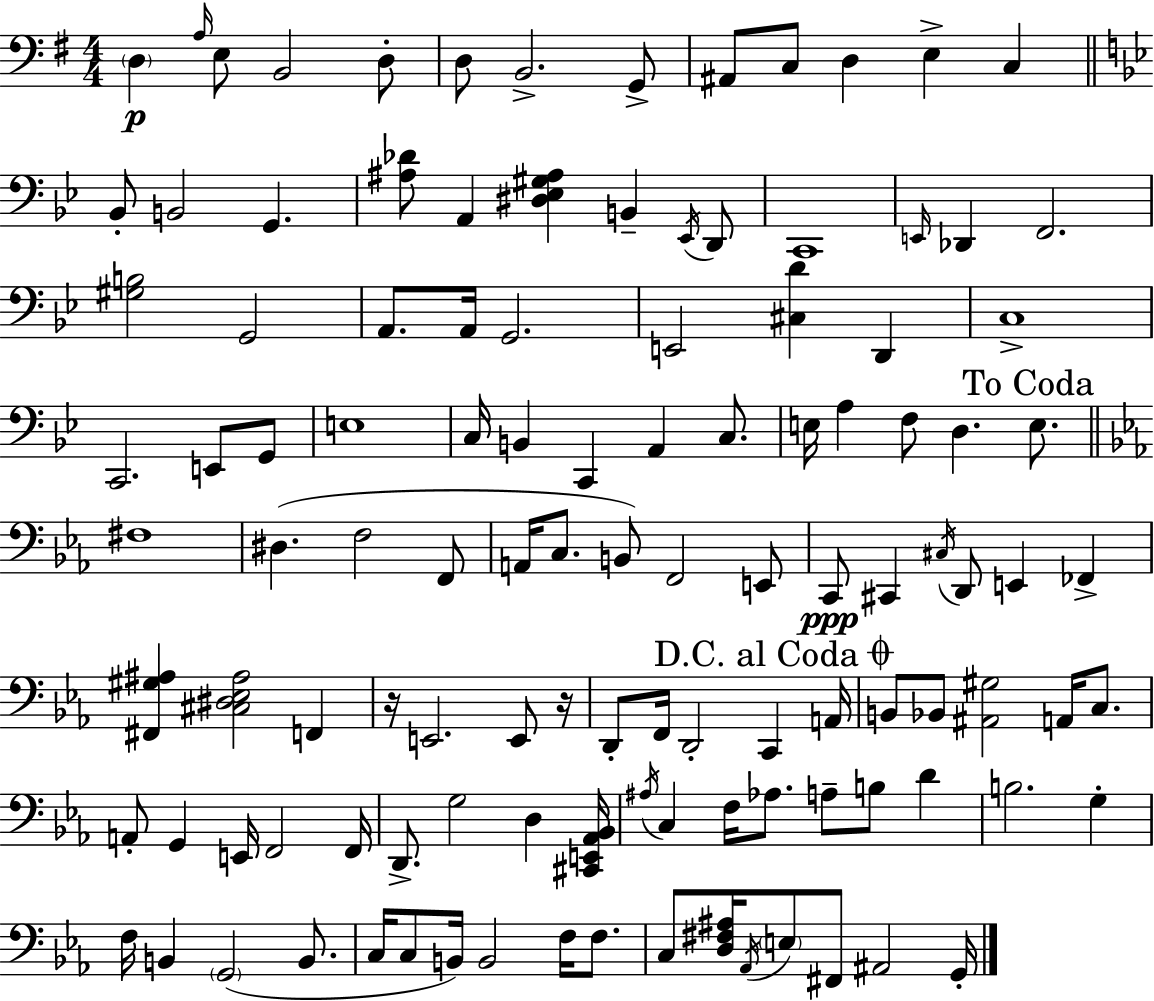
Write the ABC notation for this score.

X:1
T:
M:4/4
L:1/8
K:Em clef=bass
!p!D,2 {A,/2} E, B,,4 .D, | D, !accent!B,,6 !accent!G,, | ^A,, C, D,2 !accent!E,2 C,2 ||
K:Bb clef=bass
.B,, =B,,4 G,,3 | [^A,_D] =A,,2 [^D,E,^G,^A,]2 !tenuto!=B,,2 {/E,,/2} =D,, | C,,8 | {=E,,/2} _D,,2 F,,6 |
[^G,=B,]4 =G,,4 | A,,3/2 A,,/2 G,,6 | =E,,4 [^C,D]2 D,,2 | !accent!C,8 |
C,,6 =E,, G,, | =E,8 | C,/2 =B,,2 C,,2 A,,2 C,3/2 | =E,/2 A,2 F, D,3 =E,3/2 "^To Coda"||
K:Eb clef=bass
^F,8 | (^D,3 F,4 F,, | =A,,/2 C,3/2 =B,,) F,,4 =E,, | !ppp!C,, ^C,,2 {/^C,/2} D,, =E,,2 !accent!_F,,2 |
[^F,,^G,^A,]2 [^C,^D,E,^A,]4 =F,,2 | z/2 =E,,6 =E,, z/2 | .D,, F,,/2 .D,,4 C,,2 =A,,/2 "^D.C. al Coda"| !coda!=B,, _B,, [^A,,^G,]4 =A,,/2 C,3/2 |
.=A,, G,,2 =E,,/2 F,,4 F,,/2 | !accent!D,,3/2 G,4 D,2 [^C,,=E,,A,,B,,]/2 | {/^A,/2} C,2 F,/2 _A,3/2 !tenuto!=A, =B, D2 | =B,6 .G,2 |
F,/2 =B,,2 (G,,4 =B,,3/2 | C,/2 C, =B,,/2) =B,,4 F,/2 F,3/2 | C, [D,^F,^A,]/2 {/_A,,/2} =E, ^F,, ^A,,4 .G,,/2 |]